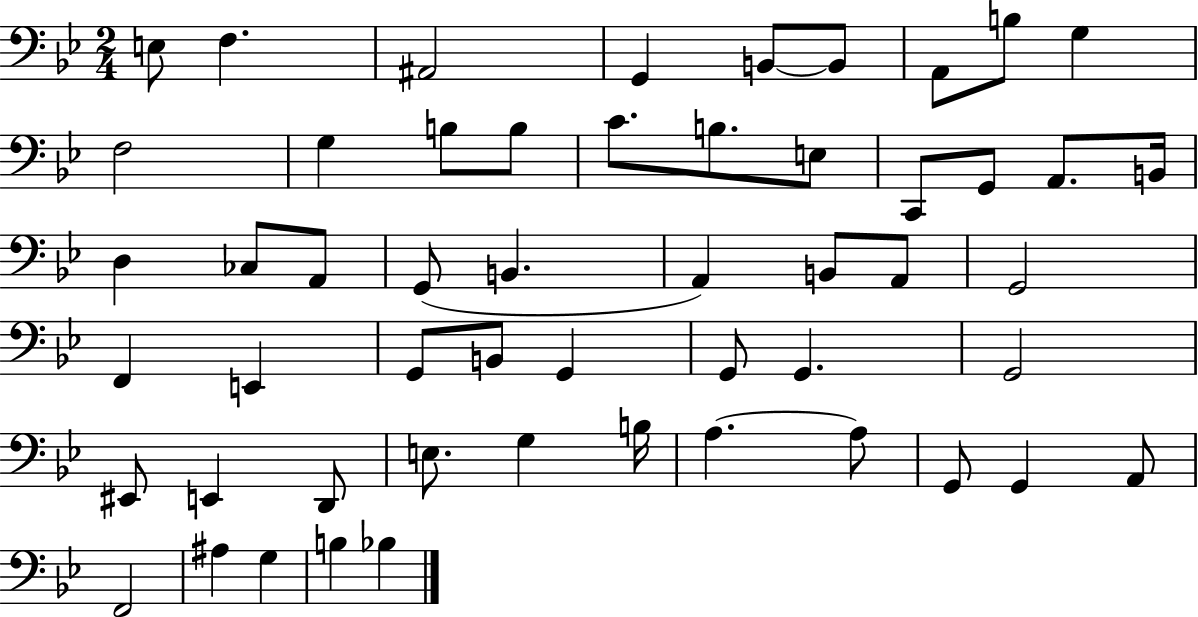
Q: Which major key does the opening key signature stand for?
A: Bb major